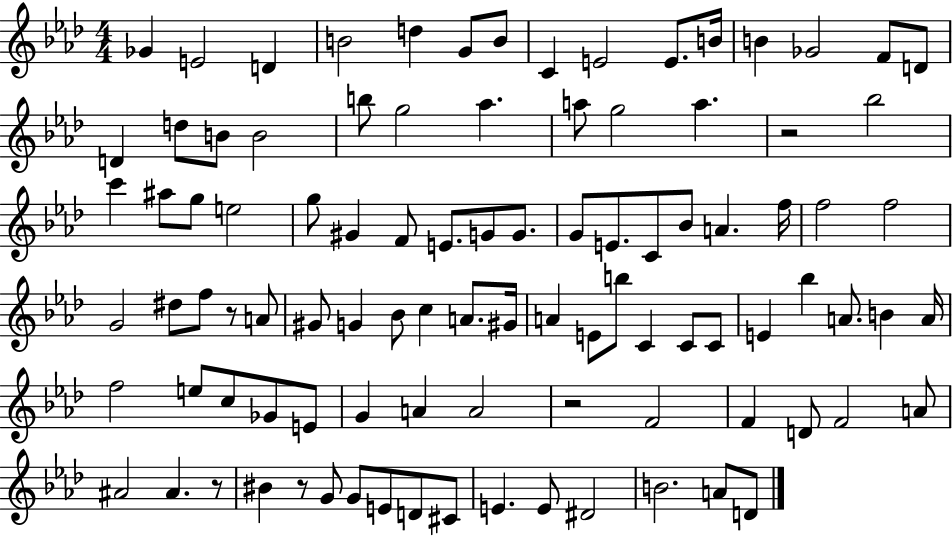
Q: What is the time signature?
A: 4/4